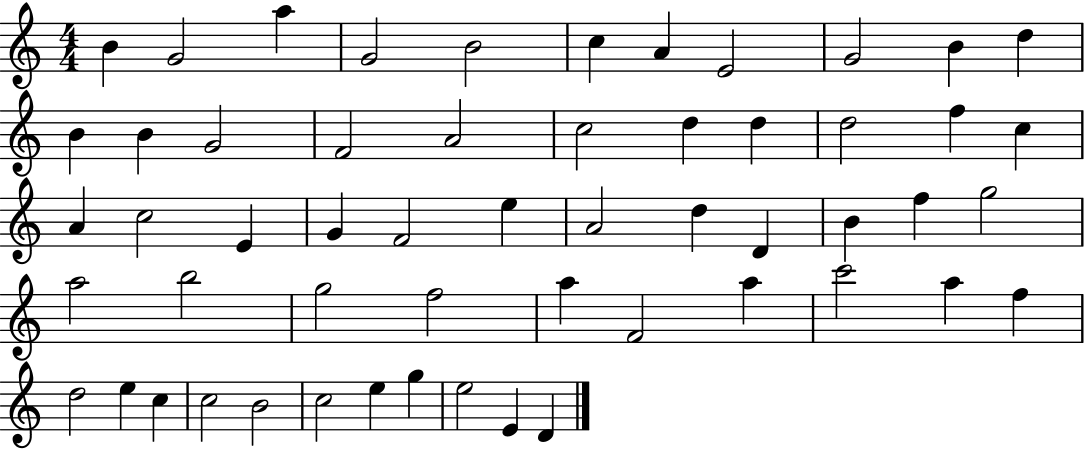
{
  \clef treble
  \numericTimeSignature
  \time 4/4
  \key c \major
  b'4 g'2 a''4 | g'2 b'2 | c''4 a'4 e'2 | g'2 b'4 d''4 | \break b'4 b'4 g'2 | f'2 a'2 | c''2 d''4 d''4 | d''2 f''4 c''4 | \break a'4 c''2 e'4 | g'4 f'2 e''4 | a'2 d''4 d'4 | b'4 f''4 g''2 | \break a''2 b''2 | g''2 f''2 | a''4 f'2 a''4 | c'''2 a''4 f''4 | \break d''2 e''4 c''4 | c''2 b'2 | c''2 e''4 g''4 | e''2 e'4 d'4 | \break \bar "|."
}